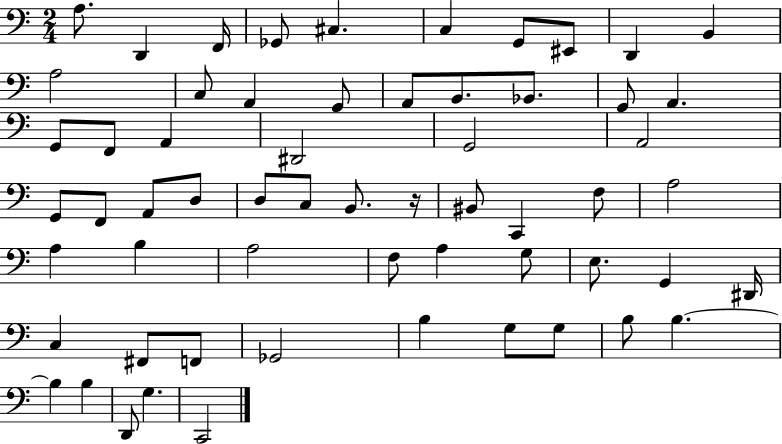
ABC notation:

X:1
T:
M:2/4
L:1/8
K:C clef=bass
A,3/2 D,,2 F,,/2 | _G,, ^C,3 | C,2 G,, ^E,, | D,,2 B,,2 |
A,4 | C, A,,2 G,, | A,, B,,3/2 _B,,3/2 | G,, A,,3 |
G,, F,, A,,2 | ^D,,4 | G,,4 | A,,4 |
G,, F,, A,, D, | D, C, B,,3/2 z/2 | ^B,, C,,2 F, | A,4 |
A,2 B,2 | A,4 | F, A,2 G, | E,3/2 G,,2 ^D,,/2 |
C,2 ^F,, =F,, | _G,,4 | B,2 G, G, | B, B,3- |
B,2 B,2 | D,, G,3 | C,,4 |]